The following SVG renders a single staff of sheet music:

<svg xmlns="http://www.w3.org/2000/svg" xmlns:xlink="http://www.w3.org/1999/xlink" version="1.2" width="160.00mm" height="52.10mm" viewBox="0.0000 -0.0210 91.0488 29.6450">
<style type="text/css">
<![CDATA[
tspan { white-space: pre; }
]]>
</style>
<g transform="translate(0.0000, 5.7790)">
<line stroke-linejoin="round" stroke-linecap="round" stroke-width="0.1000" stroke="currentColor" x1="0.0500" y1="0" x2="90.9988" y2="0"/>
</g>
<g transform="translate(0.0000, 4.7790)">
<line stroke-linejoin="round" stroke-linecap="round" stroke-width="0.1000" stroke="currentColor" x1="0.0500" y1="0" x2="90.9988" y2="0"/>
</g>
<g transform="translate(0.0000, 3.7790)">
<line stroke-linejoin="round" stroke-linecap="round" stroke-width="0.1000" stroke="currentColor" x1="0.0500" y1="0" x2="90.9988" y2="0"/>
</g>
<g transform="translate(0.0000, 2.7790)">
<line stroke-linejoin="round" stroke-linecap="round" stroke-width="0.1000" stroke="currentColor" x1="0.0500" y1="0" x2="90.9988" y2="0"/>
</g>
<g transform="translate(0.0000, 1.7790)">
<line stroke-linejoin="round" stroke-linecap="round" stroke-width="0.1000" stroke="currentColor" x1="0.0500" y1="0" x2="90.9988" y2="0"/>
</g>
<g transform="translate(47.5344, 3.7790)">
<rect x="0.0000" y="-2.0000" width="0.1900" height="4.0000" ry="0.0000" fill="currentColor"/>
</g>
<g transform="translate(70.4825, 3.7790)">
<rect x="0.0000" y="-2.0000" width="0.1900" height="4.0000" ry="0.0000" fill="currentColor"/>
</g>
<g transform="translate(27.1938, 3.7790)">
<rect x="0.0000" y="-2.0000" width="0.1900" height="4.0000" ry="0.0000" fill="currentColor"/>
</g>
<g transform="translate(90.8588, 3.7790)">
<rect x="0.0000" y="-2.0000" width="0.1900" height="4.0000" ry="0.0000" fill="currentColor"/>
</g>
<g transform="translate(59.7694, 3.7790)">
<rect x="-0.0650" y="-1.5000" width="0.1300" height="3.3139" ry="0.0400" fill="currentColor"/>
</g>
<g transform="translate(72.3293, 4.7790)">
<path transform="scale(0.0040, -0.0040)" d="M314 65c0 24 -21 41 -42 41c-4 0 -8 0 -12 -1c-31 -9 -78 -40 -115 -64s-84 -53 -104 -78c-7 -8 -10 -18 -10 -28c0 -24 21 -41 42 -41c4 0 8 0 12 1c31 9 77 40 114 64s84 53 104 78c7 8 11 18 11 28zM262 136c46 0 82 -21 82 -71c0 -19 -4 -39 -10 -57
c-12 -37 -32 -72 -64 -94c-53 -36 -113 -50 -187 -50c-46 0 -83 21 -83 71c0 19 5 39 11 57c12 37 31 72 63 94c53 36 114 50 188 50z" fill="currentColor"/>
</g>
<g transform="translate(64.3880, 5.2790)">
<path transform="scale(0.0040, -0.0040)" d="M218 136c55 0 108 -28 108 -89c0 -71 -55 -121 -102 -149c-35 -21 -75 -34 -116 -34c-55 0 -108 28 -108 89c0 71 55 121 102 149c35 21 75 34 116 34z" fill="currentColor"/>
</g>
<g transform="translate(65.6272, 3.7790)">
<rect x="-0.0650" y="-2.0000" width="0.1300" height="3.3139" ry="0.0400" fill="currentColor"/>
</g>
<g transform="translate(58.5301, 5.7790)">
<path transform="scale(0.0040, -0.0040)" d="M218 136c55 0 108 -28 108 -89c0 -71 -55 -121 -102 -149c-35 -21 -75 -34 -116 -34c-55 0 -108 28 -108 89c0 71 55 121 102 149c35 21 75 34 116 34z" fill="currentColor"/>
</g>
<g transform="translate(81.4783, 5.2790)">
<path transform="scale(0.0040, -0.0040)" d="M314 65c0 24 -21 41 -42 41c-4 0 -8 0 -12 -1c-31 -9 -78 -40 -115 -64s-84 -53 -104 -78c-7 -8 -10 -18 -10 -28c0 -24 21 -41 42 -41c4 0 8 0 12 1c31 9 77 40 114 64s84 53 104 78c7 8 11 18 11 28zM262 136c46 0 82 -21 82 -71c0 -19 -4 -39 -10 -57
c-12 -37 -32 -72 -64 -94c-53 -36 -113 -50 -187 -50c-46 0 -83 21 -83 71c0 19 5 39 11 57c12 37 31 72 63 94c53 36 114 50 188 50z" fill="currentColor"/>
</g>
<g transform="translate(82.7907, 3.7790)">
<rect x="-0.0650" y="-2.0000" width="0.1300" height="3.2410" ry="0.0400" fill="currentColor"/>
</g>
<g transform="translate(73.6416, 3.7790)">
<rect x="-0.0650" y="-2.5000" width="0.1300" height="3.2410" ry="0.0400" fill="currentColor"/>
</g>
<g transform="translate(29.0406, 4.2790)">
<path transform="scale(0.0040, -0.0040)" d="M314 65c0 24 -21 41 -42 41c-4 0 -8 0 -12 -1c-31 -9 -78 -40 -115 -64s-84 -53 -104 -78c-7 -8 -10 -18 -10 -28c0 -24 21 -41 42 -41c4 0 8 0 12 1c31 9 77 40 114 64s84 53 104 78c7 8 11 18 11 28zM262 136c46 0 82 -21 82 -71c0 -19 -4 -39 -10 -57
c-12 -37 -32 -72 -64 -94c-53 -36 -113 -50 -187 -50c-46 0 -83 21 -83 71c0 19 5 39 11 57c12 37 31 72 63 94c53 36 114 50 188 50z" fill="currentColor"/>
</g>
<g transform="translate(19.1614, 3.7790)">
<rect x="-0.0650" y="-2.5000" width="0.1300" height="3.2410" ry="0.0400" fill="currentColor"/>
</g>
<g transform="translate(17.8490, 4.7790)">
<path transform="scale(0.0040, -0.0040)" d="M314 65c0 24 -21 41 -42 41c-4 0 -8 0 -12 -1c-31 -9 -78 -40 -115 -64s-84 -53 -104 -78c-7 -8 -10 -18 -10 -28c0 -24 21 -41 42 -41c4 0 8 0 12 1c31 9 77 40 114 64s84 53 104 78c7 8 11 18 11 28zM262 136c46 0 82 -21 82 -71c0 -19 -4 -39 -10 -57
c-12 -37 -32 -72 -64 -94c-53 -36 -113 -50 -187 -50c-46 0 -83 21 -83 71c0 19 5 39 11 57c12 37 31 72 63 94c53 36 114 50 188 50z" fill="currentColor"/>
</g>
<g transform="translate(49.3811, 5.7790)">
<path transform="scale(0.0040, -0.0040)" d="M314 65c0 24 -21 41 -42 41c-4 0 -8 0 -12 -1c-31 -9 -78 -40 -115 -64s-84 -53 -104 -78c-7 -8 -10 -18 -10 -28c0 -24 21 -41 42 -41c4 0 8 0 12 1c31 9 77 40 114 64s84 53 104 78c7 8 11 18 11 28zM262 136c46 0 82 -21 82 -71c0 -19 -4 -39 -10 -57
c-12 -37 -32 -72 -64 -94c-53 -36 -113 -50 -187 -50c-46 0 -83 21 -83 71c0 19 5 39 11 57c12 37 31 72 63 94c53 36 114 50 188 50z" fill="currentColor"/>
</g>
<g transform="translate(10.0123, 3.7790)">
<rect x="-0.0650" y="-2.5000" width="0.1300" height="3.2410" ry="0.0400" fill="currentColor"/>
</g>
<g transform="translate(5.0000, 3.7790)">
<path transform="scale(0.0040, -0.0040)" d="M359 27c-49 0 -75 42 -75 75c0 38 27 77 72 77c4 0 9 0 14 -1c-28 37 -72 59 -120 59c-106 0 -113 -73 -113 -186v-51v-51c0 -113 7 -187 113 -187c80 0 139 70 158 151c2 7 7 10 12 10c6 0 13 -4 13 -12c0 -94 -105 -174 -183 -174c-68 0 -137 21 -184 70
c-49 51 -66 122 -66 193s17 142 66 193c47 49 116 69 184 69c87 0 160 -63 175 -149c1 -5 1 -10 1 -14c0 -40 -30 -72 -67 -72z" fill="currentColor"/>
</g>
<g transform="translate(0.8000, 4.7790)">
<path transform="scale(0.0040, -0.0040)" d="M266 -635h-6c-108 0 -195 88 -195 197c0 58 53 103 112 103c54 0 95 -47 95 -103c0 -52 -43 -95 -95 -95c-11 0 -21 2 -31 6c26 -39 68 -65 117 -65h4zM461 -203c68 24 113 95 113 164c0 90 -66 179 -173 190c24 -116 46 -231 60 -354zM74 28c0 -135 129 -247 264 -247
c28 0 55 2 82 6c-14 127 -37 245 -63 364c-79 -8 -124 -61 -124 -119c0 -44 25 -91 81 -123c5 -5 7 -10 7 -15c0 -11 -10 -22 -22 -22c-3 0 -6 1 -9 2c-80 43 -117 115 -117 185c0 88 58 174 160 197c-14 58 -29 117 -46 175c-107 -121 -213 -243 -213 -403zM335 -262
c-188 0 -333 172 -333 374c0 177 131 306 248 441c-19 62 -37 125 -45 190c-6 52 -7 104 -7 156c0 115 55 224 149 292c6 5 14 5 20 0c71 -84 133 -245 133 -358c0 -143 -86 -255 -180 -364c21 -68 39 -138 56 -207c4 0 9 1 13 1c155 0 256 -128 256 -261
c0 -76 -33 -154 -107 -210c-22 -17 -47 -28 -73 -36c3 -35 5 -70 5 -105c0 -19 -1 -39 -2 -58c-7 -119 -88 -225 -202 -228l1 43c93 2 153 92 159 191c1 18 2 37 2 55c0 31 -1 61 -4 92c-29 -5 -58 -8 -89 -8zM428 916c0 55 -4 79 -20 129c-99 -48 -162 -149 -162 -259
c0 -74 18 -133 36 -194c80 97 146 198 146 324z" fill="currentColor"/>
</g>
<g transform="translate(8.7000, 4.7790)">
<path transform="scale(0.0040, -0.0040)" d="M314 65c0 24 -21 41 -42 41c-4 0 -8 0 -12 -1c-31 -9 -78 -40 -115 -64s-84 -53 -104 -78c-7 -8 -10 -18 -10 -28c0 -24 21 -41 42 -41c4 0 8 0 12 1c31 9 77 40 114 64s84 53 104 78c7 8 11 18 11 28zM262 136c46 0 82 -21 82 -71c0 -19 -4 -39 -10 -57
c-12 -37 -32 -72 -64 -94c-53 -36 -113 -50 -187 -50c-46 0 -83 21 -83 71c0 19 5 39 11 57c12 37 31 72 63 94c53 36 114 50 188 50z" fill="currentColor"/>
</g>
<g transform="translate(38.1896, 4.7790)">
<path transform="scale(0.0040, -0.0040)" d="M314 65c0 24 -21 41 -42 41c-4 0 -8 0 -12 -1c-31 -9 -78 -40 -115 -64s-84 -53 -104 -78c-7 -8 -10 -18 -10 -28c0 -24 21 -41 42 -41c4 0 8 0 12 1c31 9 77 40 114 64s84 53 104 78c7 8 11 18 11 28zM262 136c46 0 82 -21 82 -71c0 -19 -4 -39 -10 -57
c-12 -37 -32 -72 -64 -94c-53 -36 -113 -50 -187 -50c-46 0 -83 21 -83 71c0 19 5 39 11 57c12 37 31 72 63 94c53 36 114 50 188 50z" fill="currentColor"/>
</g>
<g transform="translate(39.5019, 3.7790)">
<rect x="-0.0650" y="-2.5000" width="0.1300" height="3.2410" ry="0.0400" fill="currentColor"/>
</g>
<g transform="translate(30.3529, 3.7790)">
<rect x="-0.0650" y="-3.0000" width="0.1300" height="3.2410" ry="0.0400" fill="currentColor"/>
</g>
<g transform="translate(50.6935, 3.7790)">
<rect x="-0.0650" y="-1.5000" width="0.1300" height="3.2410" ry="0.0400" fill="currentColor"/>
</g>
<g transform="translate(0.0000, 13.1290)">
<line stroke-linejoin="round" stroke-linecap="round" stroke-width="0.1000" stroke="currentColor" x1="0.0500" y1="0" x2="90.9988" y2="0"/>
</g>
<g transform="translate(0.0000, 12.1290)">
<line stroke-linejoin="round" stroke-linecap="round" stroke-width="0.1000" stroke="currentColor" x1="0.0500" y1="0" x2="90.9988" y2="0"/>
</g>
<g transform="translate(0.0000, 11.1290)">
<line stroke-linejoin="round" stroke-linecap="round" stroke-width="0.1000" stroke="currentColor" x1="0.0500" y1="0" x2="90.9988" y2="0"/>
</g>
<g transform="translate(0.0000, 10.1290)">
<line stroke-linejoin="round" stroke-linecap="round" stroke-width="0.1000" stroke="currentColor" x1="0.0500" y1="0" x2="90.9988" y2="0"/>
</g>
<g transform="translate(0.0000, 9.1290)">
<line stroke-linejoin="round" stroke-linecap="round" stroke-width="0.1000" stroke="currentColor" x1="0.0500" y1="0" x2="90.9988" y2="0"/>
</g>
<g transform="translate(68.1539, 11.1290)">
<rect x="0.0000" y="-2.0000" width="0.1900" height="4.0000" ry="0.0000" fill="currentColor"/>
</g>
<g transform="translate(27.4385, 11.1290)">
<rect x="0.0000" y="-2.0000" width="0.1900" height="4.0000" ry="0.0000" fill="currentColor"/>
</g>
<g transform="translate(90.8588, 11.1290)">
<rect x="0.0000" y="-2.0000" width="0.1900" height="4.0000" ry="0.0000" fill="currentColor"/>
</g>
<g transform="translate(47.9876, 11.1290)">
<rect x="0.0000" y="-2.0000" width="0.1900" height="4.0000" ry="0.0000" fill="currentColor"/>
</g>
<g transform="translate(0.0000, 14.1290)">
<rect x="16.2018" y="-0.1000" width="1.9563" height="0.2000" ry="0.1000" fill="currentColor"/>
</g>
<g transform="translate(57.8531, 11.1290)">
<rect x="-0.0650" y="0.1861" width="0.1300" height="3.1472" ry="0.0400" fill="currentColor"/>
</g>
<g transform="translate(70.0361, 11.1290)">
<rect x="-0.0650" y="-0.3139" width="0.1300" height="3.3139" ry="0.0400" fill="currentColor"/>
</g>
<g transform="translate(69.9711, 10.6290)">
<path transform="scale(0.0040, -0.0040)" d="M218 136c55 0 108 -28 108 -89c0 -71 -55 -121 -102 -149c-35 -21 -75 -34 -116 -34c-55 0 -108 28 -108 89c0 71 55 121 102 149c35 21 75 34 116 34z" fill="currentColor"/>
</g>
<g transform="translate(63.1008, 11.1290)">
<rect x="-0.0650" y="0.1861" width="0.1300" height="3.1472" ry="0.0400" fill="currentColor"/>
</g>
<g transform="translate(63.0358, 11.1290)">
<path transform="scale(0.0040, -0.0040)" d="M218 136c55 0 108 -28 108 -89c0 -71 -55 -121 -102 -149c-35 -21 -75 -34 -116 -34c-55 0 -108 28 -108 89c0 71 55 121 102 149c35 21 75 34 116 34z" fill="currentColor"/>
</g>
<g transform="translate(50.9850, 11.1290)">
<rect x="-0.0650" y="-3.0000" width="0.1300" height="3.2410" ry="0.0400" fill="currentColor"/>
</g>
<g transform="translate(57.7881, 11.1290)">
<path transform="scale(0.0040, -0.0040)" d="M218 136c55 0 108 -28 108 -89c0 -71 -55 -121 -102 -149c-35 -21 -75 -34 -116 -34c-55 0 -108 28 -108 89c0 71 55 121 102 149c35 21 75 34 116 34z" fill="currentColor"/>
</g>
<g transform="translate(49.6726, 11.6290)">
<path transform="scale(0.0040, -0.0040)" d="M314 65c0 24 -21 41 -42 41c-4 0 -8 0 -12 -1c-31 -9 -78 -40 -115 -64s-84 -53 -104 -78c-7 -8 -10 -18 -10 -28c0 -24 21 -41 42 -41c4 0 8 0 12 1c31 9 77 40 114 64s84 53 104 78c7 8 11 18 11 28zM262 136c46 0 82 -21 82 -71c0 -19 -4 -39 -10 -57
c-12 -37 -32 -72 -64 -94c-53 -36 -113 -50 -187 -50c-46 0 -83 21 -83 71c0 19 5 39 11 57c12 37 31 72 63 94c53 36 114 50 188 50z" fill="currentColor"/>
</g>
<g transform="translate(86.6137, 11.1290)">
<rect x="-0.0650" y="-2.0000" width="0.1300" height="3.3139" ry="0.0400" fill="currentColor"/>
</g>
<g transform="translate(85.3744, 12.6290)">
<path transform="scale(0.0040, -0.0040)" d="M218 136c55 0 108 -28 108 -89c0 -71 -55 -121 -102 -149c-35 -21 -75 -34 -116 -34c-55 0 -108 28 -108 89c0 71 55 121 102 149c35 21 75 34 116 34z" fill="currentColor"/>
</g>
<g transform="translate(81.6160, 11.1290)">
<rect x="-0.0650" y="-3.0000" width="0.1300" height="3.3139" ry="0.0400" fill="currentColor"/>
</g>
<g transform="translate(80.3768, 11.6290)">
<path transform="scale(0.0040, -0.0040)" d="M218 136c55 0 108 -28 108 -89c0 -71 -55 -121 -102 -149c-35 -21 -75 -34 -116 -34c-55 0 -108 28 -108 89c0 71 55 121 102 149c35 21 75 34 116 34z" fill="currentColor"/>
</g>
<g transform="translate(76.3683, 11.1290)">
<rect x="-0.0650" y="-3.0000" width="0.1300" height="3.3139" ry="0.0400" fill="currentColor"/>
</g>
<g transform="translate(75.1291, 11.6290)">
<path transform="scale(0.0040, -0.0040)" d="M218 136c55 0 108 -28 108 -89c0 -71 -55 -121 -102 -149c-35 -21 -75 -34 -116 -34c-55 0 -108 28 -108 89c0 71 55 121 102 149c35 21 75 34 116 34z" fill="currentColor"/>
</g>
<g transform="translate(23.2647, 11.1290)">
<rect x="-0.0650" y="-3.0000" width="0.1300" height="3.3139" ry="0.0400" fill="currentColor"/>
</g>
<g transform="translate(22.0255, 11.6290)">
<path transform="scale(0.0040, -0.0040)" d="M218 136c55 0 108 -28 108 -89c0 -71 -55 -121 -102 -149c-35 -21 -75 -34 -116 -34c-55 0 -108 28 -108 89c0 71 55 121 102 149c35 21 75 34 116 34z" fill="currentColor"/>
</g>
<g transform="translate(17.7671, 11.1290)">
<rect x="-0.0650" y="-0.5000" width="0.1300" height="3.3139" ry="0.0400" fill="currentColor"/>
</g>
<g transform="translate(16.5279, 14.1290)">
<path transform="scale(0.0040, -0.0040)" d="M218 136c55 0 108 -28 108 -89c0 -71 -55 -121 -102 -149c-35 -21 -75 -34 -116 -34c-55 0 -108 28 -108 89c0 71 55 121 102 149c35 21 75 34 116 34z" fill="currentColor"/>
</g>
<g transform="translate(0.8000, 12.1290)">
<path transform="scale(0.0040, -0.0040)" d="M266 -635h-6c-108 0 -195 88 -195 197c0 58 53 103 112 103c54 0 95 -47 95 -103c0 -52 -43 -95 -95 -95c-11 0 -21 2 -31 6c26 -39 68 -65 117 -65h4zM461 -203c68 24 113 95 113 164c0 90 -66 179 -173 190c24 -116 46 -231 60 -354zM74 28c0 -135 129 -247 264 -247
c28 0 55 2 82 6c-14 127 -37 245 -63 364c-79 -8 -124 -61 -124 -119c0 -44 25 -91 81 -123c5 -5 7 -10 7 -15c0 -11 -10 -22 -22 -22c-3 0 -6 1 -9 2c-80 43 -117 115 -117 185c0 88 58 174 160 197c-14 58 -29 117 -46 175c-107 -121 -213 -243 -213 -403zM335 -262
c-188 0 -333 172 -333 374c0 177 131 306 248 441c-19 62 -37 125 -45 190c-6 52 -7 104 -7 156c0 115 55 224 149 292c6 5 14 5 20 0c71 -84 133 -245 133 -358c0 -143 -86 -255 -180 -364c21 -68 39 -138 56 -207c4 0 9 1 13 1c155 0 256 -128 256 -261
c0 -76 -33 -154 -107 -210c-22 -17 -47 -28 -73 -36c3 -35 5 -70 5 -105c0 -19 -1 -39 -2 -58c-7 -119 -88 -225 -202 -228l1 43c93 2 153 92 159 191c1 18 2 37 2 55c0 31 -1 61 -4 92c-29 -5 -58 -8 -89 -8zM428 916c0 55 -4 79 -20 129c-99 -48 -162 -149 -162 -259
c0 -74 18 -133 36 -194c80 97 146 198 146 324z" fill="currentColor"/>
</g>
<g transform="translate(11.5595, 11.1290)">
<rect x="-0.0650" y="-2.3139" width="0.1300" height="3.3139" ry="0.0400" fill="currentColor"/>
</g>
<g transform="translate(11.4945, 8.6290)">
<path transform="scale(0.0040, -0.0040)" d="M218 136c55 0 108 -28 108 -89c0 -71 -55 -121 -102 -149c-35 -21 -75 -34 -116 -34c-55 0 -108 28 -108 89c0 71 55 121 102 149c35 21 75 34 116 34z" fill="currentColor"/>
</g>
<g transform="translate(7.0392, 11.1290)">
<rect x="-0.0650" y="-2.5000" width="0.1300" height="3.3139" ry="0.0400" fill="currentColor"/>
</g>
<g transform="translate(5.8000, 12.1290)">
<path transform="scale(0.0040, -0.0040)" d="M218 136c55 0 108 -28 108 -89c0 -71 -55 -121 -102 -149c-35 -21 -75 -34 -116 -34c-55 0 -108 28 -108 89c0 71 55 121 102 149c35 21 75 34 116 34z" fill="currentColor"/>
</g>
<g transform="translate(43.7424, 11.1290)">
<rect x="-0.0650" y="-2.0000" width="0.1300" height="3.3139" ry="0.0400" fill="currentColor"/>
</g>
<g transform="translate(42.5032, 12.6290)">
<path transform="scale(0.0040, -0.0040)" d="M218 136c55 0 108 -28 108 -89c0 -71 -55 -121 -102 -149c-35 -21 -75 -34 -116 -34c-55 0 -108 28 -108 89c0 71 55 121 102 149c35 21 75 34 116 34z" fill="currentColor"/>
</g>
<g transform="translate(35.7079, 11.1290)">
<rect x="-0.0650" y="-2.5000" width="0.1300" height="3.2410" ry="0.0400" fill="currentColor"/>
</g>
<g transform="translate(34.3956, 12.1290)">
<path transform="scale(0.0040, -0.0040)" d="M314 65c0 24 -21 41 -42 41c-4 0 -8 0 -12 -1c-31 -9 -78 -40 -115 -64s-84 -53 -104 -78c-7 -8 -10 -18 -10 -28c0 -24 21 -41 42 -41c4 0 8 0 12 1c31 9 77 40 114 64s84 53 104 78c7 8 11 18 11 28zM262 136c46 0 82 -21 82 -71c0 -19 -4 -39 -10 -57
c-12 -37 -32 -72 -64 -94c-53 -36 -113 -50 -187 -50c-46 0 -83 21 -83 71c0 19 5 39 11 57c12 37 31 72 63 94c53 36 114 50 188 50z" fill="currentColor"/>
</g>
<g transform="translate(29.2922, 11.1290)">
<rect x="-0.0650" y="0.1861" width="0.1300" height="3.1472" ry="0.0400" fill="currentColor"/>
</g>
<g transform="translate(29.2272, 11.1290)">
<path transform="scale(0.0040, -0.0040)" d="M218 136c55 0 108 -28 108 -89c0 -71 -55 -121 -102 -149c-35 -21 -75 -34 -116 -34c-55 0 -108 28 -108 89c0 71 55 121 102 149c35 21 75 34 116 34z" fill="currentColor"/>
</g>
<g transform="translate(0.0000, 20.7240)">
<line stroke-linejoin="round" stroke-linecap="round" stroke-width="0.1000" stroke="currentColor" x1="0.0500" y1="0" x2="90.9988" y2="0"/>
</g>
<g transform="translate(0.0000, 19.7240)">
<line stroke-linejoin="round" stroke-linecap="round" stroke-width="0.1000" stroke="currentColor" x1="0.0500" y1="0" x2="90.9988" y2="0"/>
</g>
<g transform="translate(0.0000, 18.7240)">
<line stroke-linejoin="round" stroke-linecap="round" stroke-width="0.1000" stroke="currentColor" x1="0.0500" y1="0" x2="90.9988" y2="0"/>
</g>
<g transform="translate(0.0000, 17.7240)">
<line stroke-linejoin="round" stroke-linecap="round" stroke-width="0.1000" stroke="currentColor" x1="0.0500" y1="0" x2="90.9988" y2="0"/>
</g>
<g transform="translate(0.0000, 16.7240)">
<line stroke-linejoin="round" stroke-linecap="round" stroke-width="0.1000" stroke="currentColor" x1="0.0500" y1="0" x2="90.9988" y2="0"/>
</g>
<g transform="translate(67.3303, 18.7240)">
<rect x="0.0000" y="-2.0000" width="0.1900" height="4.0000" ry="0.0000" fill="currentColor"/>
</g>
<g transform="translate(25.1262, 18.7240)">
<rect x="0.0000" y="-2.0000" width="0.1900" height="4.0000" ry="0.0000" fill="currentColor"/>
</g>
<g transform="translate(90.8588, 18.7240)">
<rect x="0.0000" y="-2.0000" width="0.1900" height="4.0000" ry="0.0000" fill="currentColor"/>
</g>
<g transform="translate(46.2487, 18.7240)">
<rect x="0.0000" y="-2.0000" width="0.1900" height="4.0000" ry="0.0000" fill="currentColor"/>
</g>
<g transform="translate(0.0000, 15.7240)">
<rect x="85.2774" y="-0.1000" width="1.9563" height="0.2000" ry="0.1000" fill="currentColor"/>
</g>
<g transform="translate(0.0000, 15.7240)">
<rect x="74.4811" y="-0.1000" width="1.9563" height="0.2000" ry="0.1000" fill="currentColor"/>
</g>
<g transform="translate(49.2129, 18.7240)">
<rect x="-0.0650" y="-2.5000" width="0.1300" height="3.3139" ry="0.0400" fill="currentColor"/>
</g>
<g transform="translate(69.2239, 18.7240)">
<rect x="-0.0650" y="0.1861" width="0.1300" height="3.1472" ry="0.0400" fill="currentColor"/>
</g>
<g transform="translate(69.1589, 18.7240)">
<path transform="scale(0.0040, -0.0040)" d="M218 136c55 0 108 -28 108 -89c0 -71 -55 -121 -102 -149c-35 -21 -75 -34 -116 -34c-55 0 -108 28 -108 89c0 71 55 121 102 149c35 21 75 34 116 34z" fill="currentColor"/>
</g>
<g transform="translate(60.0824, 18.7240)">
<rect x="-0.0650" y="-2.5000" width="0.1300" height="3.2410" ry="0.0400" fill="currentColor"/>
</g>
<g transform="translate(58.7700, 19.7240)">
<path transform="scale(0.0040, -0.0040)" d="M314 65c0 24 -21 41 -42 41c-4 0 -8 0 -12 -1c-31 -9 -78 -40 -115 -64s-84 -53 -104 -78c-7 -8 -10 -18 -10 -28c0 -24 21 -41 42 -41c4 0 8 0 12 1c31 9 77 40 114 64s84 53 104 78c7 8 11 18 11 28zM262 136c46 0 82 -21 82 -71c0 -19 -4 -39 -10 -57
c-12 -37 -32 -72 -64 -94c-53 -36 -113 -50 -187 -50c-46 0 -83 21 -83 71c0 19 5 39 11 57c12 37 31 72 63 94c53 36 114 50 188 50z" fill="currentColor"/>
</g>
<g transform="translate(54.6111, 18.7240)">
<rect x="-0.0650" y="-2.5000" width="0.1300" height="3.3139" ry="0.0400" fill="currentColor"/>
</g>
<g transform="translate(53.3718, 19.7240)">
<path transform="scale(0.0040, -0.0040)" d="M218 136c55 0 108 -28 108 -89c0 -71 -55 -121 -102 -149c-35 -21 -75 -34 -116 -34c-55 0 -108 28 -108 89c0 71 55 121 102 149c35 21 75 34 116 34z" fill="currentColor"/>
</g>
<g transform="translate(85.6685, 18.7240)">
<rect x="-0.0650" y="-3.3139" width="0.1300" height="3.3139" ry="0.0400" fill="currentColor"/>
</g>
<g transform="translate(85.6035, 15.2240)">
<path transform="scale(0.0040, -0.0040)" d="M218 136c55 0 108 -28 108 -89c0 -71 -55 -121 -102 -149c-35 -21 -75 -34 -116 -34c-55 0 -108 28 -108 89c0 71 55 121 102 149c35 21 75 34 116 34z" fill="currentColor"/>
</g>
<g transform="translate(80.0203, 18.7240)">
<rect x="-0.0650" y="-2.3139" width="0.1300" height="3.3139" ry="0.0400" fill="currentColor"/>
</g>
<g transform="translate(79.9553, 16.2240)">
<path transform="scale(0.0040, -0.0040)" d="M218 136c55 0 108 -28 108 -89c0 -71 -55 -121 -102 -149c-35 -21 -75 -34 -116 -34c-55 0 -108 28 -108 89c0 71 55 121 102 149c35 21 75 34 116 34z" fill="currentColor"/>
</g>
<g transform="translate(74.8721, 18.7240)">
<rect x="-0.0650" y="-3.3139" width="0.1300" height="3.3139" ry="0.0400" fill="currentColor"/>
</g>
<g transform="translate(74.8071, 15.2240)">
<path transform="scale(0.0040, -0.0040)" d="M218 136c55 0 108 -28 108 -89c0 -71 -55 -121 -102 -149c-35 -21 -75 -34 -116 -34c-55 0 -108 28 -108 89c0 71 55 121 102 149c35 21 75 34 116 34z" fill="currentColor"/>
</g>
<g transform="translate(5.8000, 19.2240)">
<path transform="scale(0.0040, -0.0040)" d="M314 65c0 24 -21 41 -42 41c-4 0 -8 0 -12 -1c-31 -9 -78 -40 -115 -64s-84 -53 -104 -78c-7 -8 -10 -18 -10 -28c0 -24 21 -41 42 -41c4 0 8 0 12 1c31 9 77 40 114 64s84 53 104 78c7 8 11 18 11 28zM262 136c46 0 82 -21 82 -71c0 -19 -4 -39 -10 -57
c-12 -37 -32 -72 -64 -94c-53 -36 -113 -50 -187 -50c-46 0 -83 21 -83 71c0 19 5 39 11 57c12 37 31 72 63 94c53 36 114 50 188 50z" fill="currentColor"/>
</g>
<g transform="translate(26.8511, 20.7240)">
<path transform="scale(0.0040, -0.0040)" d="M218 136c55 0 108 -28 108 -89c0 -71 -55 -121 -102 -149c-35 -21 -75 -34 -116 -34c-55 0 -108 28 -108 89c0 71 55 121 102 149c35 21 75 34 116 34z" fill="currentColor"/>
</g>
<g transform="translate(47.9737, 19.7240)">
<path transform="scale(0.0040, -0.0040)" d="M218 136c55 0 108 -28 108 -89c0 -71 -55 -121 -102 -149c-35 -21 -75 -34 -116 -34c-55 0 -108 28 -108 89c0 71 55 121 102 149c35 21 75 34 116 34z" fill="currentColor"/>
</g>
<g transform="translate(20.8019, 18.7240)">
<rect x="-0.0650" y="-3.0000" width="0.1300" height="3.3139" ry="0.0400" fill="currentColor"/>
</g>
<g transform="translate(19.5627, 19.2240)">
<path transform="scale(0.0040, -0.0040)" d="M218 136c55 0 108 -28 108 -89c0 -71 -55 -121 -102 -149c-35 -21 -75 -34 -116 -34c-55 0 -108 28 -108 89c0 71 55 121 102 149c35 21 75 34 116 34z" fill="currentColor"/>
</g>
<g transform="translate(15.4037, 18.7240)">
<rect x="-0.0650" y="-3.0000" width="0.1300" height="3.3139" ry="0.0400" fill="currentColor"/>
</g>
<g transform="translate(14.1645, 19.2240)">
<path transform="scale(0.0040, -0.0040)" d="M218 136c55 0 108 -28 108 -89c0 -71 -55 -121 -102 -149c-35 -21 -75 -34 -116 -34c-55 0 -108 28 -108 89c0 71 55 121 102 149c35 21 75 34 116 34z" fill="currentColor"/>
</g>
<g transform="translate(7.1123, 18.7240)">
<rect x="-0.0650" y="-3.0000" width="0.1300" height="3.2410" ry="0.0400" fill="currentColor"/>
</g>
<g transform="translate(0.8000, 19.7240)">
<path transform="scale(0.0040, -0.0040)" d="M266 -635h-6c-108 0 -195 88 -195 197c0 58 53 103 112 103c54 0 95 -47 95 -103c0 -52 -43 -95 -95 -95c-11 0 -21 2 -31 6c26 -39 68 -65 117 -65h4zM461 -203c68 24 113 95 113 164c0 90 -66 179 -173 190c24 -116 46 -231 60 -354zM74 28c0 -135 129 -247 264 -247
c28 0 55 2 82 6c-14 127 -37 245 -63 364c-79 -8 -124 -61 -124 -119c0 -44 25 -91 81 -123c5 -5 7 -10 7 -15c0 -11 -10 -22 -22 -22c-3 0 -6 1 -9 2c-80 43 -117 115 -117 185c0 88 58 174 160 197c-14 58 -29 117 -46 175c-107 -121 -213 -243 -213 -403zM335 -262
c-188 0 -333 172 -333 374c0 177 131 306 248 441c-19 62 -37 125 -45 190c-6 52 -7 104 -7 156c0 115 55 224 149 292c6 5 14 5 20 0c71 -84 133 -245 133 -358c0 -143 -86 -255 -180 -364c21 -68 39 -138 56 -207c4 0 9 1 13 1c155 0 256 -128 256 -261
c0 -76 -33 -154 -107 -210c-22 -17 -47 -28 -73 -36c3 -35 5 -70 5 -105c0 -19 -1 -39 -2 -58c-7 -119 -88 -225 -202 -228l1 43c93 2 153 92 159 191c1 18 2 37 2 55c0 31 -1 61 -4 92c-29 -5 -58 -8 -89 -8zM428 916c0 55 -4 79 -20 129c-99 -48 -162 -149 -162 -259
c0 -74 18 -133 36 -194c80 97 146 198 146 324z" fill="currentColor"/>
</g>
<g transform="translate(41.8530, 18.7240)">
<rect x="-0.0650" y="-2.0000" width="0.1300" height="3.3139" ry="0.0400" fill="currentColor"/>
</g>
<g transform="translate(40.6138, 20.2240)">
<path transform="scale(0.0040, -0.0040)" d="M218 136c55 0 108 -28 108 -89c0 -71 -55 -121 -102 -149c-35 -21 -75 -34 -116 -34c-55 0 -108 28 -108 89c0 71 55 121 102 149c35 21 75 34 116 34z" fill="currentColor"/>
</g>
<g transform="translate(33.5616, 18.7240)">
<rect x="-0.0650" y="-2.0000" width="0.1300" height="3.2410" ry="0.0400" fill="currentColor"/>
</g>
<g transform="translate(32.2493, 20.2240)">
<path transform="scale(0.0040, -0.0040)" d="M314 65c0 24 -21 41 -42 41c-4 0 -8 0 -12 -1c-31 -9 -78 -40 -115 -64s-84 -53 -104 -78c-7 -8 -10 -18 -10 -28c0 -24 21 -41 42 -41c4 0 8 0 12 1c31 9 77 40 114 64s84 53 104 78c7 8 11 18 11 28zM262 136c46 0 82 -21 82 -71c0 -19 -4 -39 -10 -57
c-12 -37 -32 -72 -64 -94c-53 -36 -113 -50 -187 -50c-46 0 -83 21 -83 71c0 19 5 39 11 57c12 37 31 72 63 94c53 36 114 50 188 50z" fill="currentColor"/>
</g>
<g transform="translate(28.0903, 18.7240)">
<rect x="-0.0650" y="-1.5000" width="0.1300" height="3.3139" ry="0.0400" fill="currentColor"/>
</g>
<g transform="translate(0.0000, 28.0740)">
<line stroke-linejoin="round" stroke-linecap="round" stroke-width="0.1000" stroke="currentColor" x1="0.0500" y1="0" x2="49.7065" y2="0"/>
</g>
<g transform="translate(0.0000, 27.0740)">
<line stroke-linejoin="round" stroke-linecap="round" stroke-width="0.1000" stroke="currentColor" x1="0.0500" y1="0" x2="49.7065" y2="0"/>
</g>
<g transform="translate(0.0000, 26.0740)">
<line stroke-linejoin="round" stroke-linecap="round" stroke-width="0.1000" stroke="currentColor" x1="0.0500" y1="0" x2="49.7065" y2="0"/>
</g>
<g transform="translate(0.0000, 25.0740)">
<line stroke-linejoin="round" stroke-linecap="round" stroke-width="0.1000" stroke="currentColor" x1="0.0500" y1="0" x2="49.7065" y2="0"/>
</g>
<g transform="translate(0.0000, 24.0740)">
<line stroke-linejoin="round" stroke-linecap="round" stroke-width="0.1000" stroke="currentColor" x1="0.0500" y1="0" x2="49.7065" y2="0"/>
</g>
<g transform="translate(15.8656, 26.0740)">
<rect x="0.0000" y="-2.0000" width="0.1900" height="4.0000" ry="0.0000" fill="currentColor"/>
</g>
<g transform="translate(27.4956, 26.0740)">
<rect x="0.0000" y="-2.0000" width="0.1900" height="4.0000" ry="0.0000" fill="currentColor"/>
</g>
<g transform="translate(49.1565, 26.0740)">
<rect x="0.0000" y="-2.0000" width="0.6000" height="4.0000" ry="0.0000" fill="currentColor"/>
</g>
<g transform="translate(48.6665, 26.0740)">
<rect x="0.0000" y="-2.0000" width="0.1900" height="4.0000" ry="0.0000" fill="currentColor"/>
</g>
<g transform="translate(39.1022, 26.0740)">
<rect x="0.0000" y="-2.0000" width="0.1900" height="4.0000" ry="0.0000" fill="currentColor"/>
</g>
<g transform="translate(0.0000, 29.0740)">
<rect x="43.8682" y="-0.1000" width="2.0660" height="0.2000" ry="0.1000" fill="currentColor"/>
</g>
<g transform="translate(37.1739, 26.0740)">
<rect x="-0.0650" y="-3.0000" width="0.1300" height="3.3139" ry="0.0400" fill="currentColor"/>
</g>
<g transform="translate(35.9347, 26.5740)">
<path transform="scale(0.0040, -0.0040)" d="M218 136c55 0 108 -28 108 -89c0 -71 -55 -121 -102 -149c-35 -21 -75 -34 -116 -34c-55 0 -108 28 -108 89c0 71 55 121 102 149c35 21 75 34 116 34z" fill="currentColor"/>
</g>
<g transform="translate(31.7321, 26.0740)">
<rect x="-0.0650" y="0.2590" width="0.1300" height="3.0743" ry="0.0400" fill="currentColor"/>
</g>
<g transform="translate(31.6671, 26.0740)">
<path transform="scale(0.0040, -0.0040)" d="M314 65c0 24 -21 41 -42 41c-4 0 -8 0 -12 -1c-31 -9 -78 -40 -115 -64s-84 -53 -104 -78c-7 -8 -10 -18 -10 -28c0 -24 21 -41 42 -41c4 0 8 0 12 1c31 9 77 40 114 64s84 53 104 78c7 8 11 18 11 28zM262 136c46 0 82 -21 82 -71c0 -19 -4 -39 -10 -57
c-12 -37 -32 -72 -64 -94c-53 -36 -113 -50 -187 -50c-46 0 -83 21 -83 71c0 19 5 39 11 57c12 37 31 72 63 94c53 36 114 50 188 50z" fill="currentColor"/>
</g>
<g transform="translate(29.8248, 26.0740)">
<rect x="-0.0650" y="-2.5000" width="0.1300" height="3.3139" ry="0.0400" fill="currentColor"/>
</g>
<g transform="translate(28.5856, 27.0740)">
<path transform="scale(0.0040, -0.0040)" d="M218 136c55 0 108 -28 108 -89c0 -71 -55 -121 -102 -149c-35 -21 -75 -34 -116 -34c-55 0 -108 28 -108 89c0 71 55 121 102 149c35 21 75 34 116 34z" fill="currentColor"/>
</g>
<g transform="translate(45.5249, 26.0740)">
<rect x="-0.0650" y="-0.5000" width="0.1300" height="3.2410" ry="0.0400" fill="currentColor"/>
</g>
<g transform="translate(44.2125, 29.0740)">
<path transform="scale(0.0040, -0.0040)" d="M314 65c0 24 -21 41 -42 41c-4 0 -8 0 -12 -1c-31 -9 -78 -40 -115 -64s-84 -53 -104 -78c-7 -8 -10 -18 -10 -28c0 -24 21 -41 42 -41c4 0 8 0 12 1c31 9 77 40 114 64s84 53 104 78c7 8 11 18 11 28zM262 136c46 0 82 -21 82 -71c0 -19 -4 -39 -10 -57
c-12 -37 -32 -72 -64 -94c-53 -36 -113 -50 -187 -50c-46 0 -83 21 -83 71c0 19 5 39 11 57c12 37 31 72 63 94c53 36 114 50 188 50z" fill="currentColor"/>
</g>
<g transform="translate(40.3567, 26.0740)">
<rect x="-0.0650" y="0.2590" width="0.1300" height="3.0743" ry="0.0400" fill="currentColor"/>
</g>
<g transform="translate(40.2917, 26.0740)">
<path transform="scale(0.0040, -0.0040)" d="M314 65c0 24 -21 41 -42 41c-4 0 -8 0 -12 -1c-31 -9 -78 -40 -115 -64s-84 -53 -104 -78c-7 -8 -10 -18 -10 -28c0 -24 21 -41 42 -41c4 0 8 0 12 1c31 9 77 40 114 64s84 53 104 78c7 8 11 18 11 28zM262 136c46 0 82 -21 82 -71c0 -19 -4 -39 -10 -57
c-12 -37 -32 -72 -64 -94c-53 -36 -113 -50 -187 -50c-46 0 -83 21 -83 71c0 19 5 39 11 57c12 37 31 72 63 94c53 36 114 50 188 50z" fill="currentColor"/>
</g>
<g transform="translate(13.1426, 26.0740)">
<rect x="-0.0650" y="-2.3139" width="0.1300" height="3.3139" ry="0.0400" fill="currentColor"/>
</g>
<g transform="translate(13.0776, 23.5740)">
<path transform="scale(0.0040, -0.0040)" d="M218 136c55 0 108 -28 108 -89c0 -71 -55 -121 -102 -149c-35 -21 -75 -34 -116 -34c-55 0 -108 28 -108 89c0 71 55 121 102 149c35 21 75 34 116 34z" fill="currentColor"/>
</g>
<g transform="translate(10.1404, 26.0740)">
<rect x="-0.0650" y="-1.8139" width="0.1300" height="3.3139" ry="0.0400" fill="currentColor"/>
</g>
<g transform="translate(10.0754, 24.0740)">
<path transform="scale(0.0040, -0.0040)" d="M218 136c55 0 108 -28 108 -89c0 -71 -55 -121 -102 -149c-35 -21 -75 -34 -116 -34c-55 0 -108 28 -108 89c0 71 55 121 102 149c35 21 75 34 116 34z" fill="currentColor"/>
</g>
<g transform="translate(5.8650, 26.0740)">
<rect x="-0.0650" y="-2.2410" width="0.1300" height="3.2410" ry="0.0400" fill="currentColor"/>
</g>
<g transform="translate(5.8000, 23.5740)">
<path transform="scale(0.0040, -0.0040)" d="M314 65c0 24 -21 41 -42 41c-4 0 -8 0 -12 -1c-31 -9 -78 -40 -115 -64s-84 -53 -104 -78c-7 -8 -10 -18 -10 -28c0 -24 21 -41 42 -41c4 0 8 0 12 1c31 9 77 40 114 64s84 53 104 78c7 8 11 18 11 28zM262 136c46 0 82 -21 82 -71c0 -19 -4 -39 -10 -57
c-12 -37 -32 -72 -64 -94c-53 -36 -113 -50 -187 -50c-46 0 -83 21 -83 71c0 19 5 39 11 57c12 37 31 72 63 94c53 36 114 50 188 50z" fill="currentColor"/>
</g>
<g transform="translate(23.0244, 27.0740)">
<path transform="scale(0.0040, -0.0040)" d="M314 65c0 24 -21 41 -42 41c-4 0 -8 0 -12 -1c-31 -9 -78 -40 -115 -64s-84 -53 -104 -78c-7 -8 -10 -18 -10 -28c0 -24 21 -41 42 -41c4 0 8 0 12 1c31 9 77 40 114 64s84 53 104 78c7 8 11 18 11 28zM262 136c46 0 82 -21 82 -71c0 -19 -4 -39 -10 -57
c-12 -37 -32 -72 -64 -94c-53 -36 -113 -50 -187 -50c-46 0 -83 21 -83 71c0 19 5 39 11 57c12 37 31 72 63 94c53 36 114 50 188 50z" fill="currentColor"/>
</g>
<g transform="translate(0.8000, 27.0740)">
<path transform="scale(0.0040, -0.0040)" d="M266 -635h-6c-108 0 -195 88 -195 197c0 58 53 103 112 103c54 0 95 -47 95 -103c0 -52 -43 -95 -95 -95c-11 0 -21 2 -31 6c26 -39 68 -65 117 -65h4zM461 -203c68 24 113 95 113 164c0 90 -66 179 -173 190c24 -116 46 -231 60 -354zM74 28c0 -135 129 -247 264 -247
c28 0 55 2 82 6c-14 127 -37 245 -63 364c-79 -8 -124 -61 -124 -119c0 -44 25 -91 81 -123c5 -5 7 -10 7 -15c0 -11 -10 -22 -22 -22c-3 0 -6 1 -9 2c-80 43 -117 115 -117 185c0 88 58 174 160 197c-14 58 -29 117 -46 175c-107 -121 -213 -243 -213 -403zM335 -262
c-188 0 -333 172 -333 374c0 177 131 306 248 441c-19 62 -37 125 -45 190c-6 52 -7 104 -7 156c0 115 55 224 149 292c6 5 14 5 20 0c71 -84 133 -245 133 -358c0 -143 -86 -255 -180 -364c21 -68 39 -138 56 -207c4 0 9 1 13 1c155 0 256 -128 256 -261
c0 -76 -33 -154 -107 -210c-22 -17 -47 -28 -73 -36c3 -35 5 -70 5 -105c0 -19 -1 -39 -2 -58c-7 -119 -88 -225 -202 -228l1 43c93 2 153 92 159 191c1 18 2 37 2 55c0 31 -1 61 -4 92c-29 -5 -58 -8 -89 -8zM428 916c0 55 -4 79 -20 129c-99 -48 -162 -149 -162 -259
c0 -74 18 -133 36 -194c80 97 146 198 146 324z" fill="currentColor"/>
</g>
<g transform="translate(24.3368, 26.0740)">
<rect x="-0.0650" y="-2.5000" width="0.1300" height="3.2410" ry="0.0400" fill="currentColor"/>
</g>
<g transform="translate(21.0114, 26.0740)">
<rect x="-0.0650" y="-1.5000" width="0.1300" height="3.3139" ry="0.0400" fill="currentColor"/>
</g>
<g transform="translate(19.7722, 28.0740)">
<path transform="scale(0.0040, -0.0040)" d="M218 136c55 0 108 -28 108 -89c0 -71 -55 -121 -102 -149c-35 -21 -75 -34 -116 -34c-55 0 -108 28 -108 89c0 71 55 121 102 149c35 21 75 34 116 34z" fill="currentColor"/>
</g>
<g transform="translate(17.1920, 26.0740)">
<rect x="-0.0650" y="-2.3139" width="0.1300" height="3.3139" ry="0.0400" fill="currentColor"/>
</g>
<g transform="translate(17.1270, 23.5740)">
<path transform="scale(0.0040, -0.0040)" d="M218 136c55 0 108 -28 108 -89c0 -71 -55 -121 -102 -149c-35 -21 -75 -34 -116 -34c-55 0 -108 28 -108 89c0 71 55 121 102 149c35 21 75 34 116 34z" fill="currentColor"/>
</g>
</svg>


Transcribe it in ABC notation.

X:1
T:
M:C
L:1/8
K:C
G4 G4 | A4 G4 | E4 E2 F2 | G4 F4 |
G2 g2 C2 A2 | B2 G4 F2 | A4 B2 B2 | c2 A2 A2 F2 |
A4 A2 A2 | E2 F4 F2 | G2 G2 G4 | B2 b2 g2 b2 |
g4 f2 g2 | g2 E2 G4 | G2 B4 A2 | B4 C4 |]